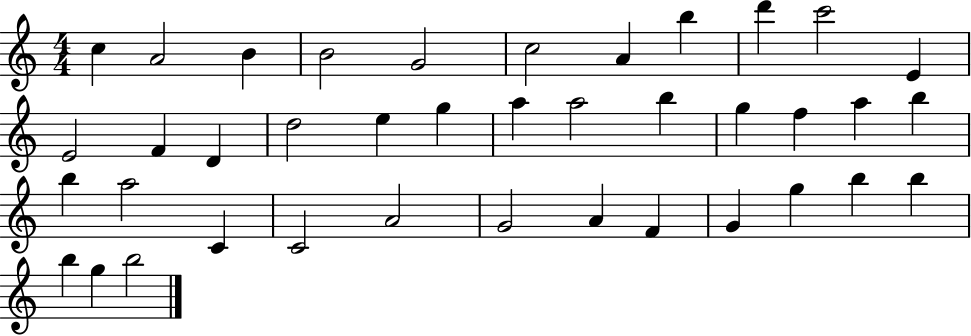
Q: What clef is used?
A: treble